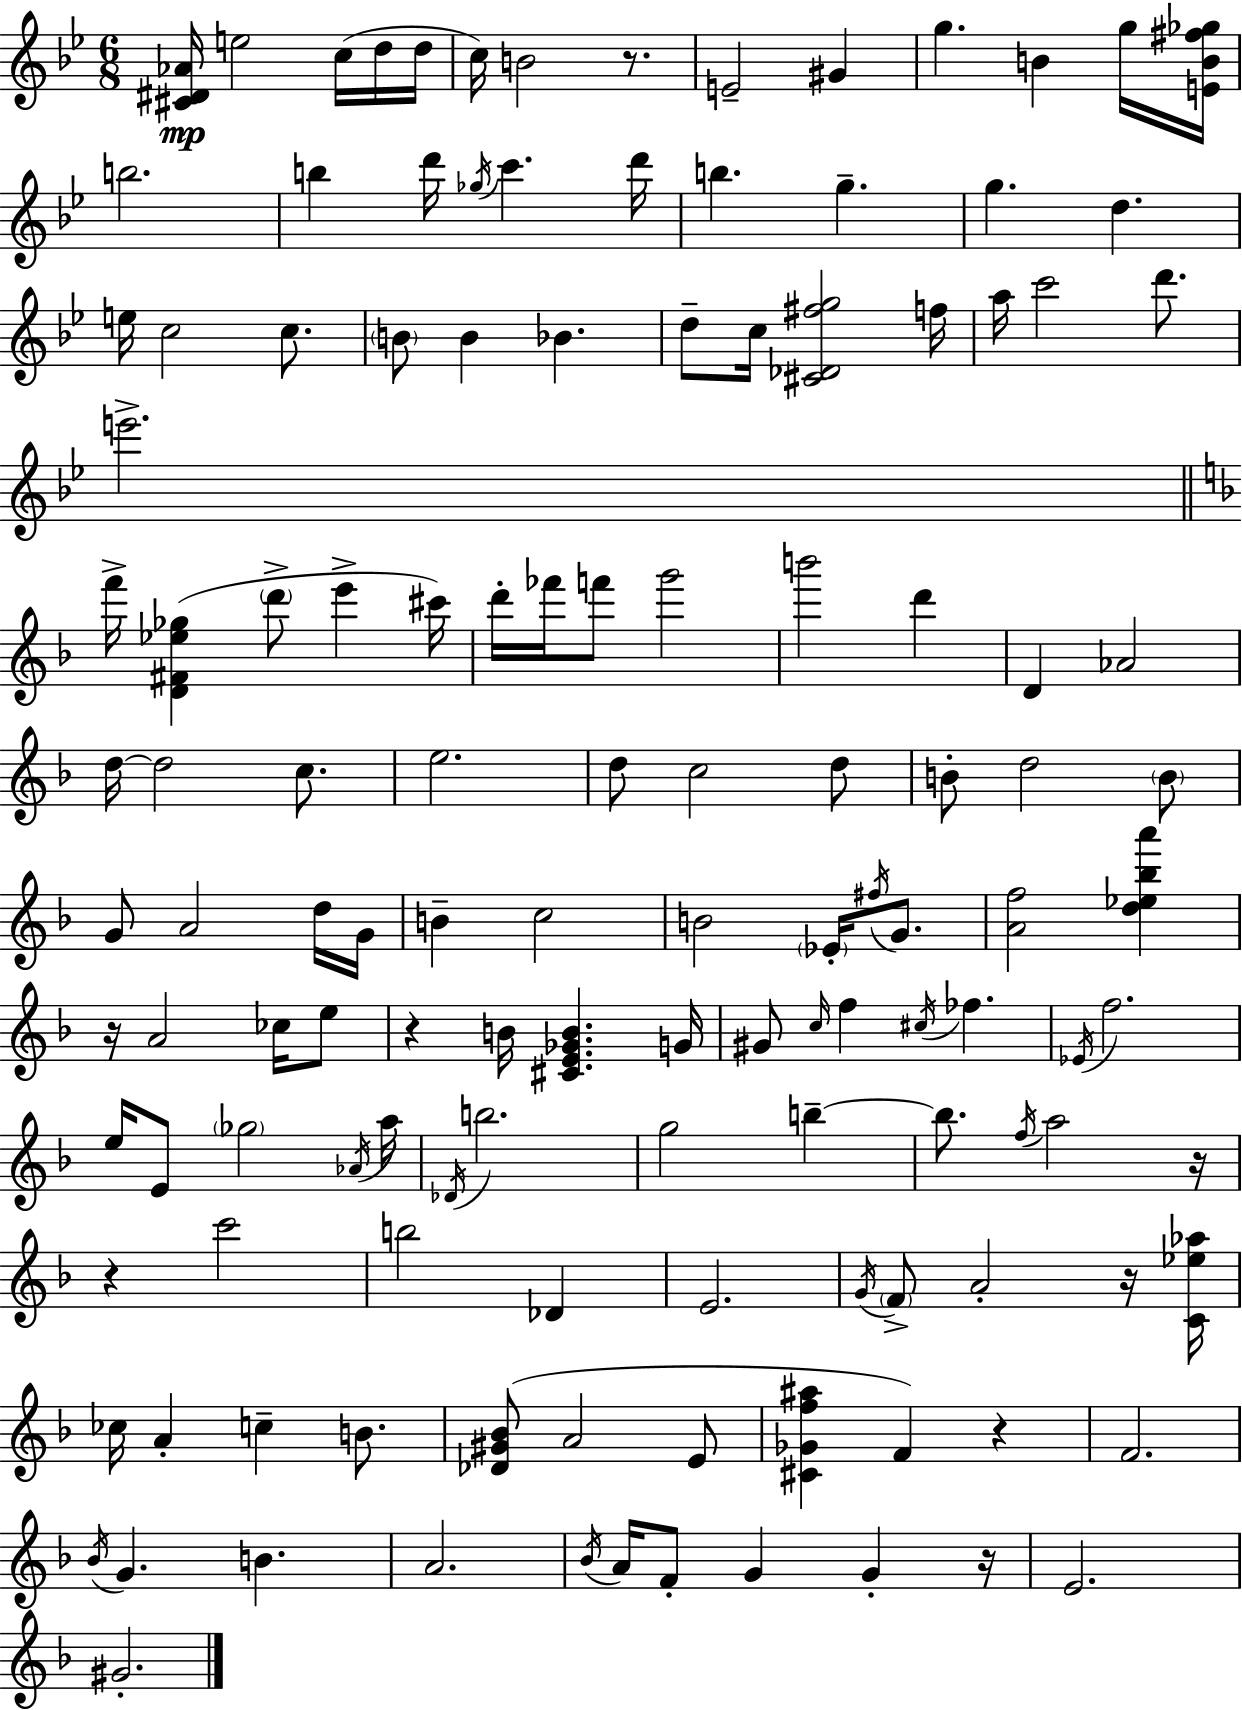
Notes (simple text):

[C#4,D#4,Ab4]/s E5/h C5/s D5/s D5/s C5/s B4/h R/e. E4/h G#4/q G5/q. B4/q G5/s [E4,B4,F#5,Gb5]/s B5/h. B5/q D6/s {Gb5/s} C6/q. D6/s B5/q. G5/q. G5/q. D5/q. E5/s C5/h C5/e. B4/e B4/q Bb4/q. D5/e C5/s [C#4,Db4,F#5,G5]/h F5/s A5/s C6/h D6/e. E6/h. F6/s [D4,F#4,Eb5,Gb5]/q D6/e E6/q C#6/s D6/s Fb6/s F6/e G6/h B6/h D6/q D4/q Ab4/h D5/s D5/h C5/e. E5/h. D5/e C5/h D5/e B4/e D5/h B4/e G4/e A4/h D5/s G4/s B4/q C5/h B4/h Eb4/s {F#5/s} G4/e. [A4,F5]/h [D5,Eb5,Bb5,A6]/q R/s A4/h Cb5/s E5/e R/q B4/s [C#4,E4,Gb4,B4]/q. G4/s G#4/e {C5/s} F5/q {C#5/s} Fb5/q. {Eb4/s} F5/h. E5/s E4/e Gb5/h {Ab4/s} A5/s {Db4/s} B5/h. G5/h B5/q B5/e. {F5/s} A5/h R/s R/q C6/h B5/h Db4/q E4/h. {G4/s} F4/e A4/h R/s [C4,Eb5,Ab5]/s Cb5/s A4/q C5/q B4/e. [Db4,G#4,Bb4]/e A4/h E4/e [C#4,Gb4,F5,A#5]/q F4/q R/q F4/h. {Bb4/s} G4/q. B4/q. A4/h. {Bb4/s} A4/s F4/e G4/q G4/q R/s E4/h. G#4/h.